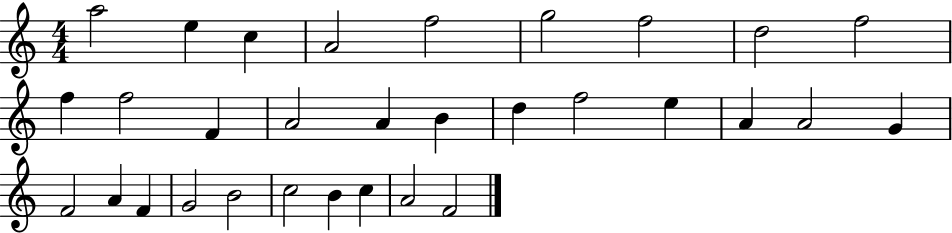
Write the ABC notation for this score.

X:1
T:
M:4/4
L:1/8
K:C
a4 e2 c2 | A4 f4 | g4 f4 | d4 f4 |
f2 f4 F2 | A4 A2 B2 | d2 f4 e2 | A2 A4 G2 |
F4 A2 F2 | G4 B4 | c4 B2 c2 | A4 F4 |]